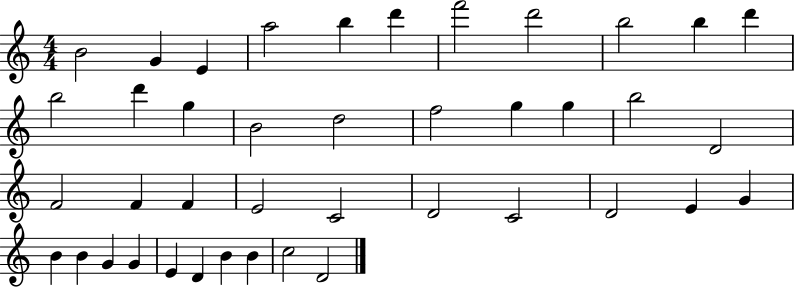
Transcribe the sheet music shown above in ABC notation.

X:1
T:
M:4/4
L:1/8
K:C
B4 G2 E2 | a4 b2 d'2 | f'4 d'4 | b4 b2 d'2 |
b4 d'2 g2 | B4 d4 | f4 g2 g2 | b4 D4 |
F4 F2 F2 | E4 C4 | D4 C4 | D4 E2 G2 |
B2 B2 G2 G2 | E2 D2 B2 B2 | c4 D4 |]